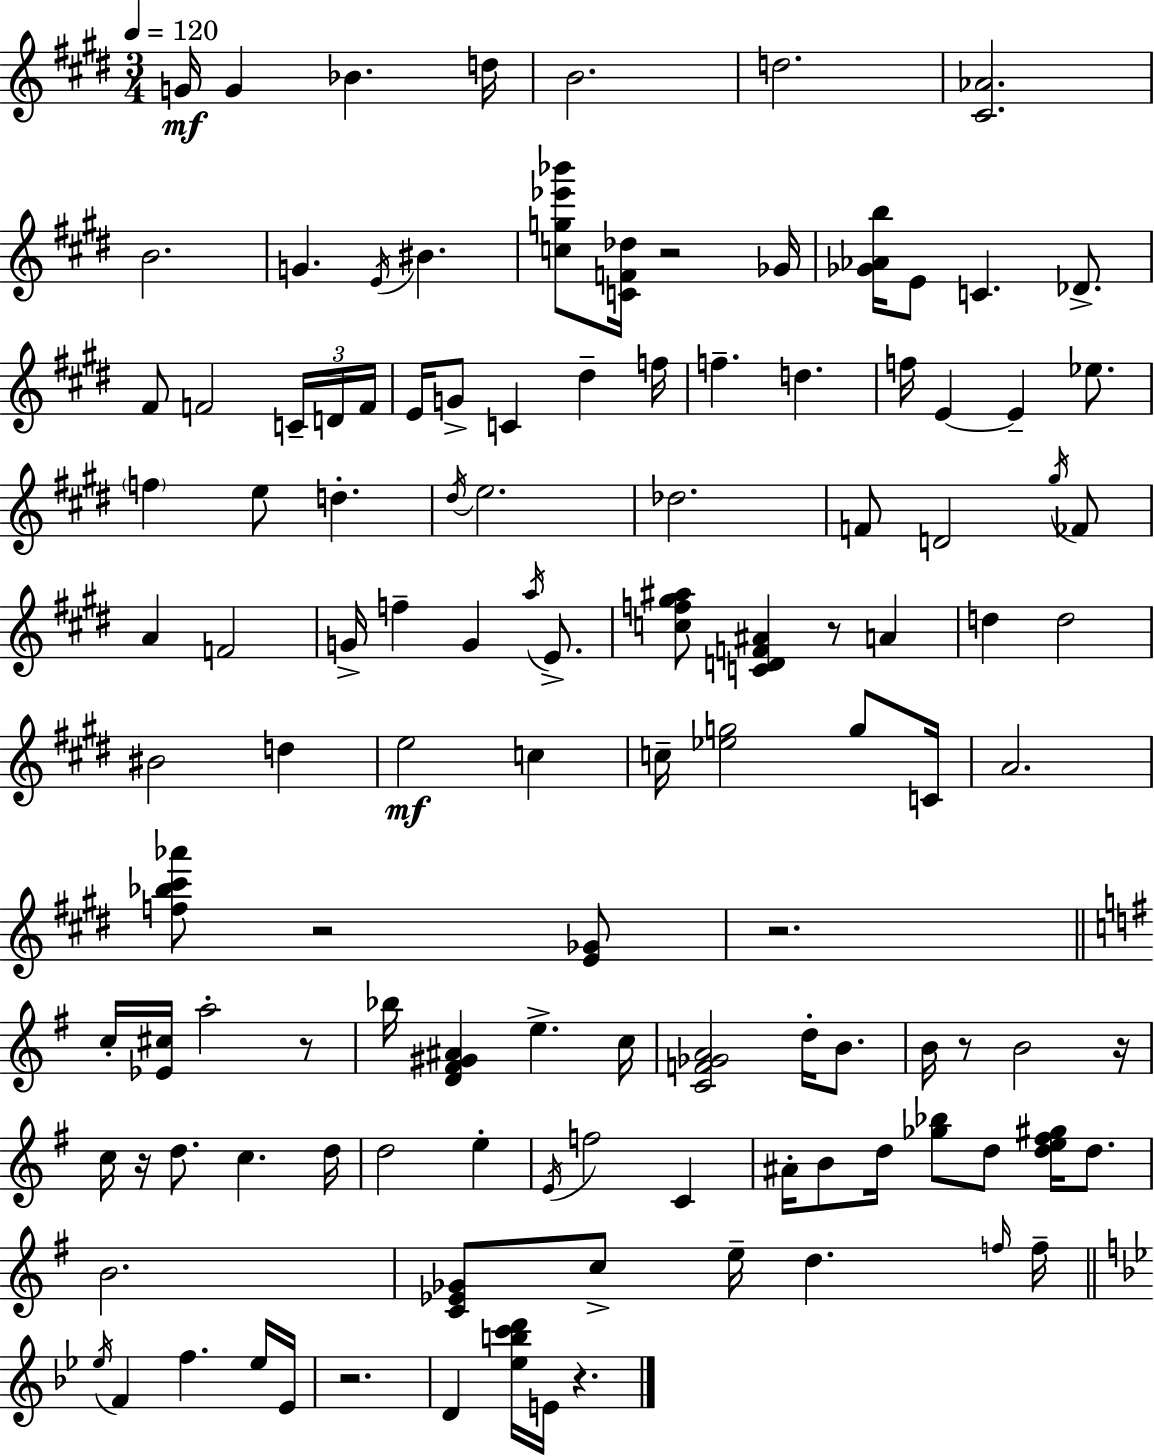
G4/s G4/q Bb4/q. D5/s B4/h. D5/h. [C#4,Ab4]/h. B4/h. G4/q. {E4/s} B#4/q. [C5,G5,Eb6,Bb6]/e [C4,F4,Db5]/s R/h Gb4/s [Gb4,Ab4,B5]/s E4/e C4/q. Db4/e. F#4/e F4/h 3(C4/s D4/s F4/s) E4/s G4/e C4/q D#5/q F5/s F5/q. D5/q. F5/s E4/q E4/q Eb5/e. F5/q E5/e D5/q. {D#5/s} E5/h. Db5/h. F4/e D4/h {G#5/s} Fb4/e A4/q F4/h G4/s F5/q G4/q {A5/s} E4/e. [C5,F5,G#5,A#5]/e [C4,D4,F4,A#4]/q R/e A4/q D5/q D5/h B#4/h D5/q E5/h C5/q C5/s [Eb5,G5]/h G5/e C4/s A4/h. [F5,Bb5,C#6,Ab6]/e R/h [E4,Gb4]/e R/h. C5/s [Eb4,C#5]/s A5/h R/e Bb5/s [D4,F#4,G#4,A#4]/q E5/q. C5/s [C4,F4,Gb4,A4]/h D5/s B4/e. B4/s R/e B4/h R/s C5/s R/s D5/e. C5/q. D5/s D5/h E5/q {E4/s} F5/h C4/q A#4/s B4/e D5/s [Gb5,Bb5]/e D5/e [D5,E5,F#5,G#5]/s D5/e. B4/h. [C4,Eb4,Gb4]/e C5/e E5/s D5/q. {F5/s} F5/s {Eb5/s} F4/q F5/q. Eb5/s Eb4/s R/h. D4/q [Eb5,B5,C6,D6]/s E4/s R/q.